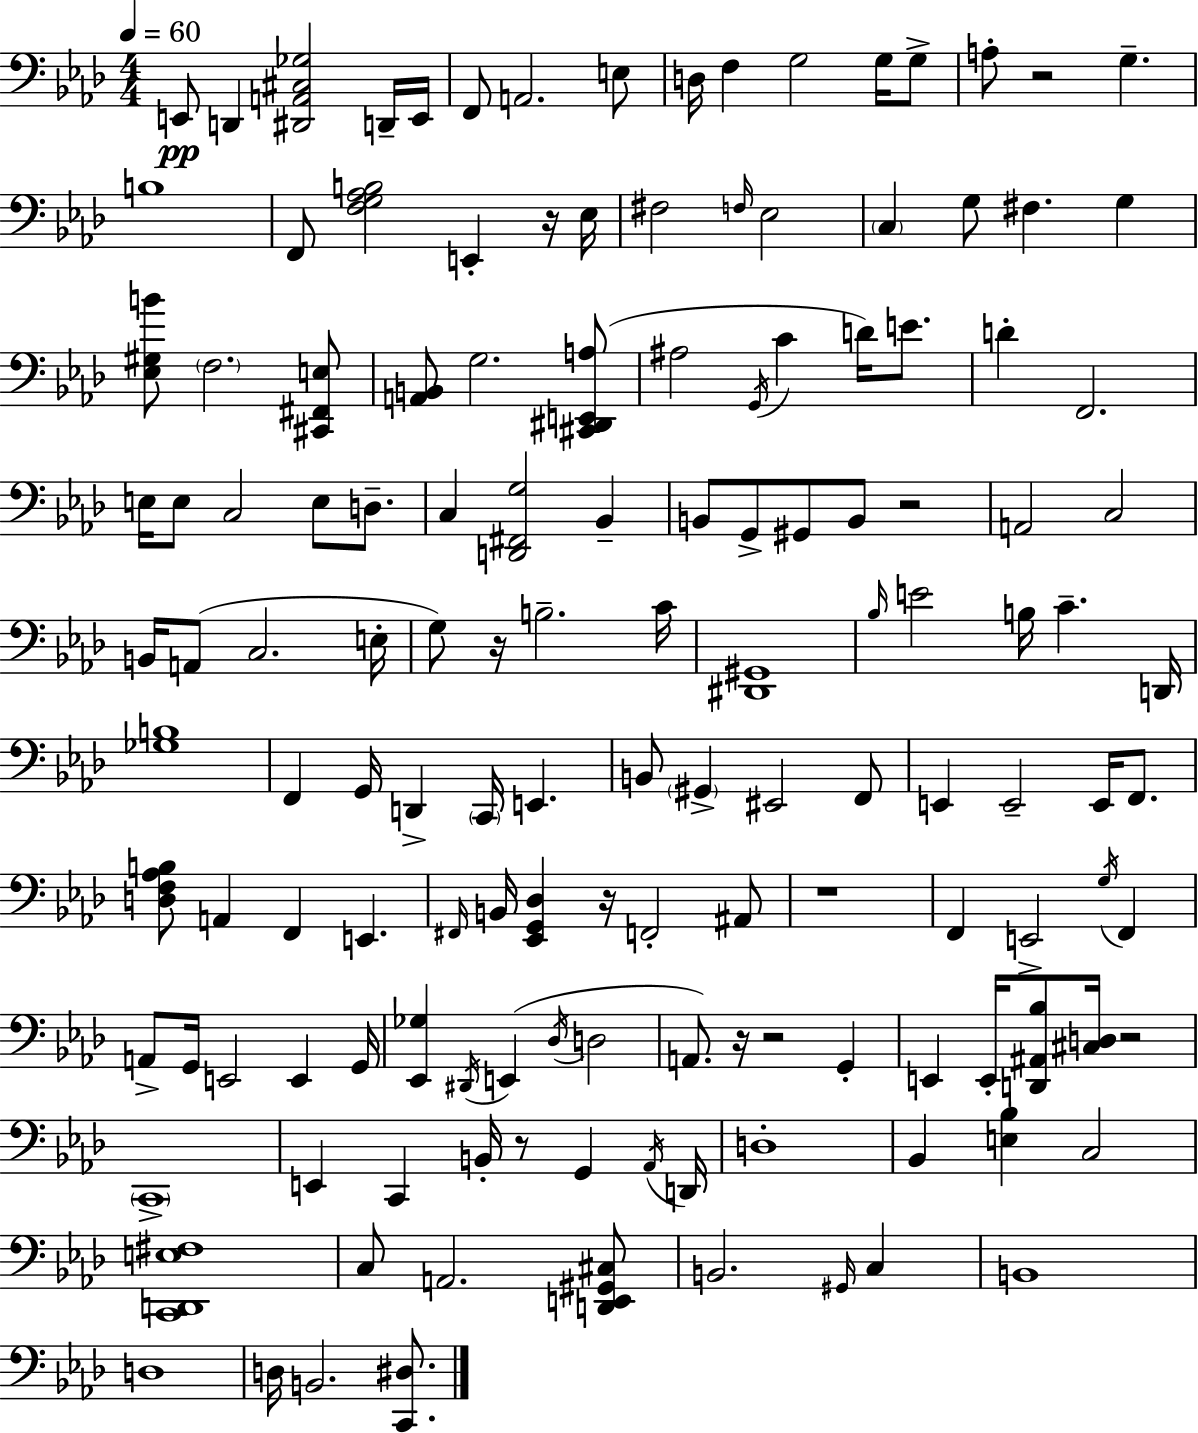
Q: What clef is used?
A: bass